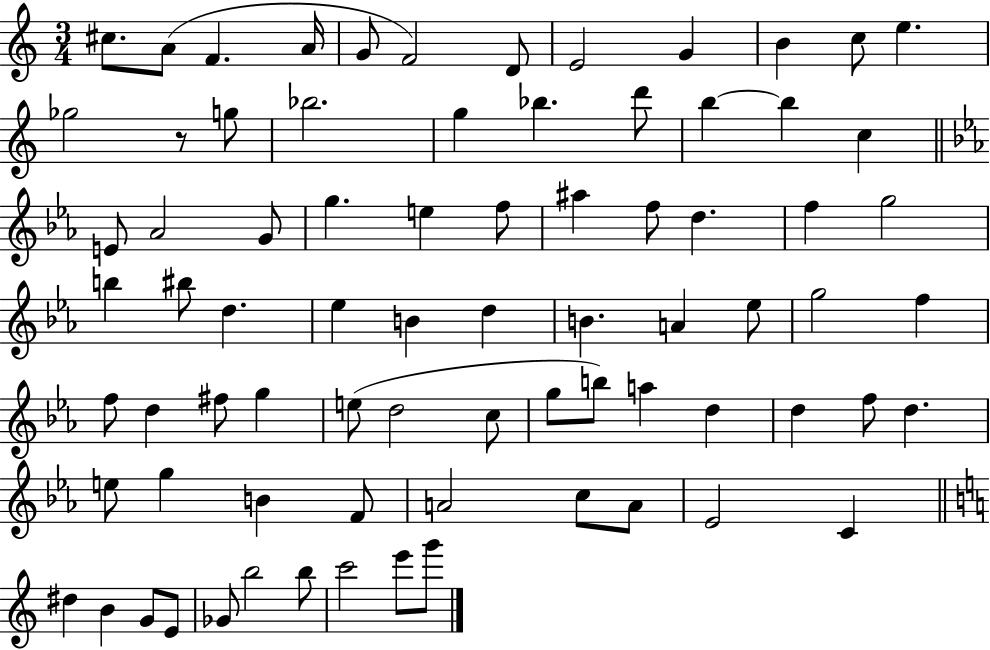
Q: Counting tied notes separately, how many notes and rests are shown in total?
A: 77